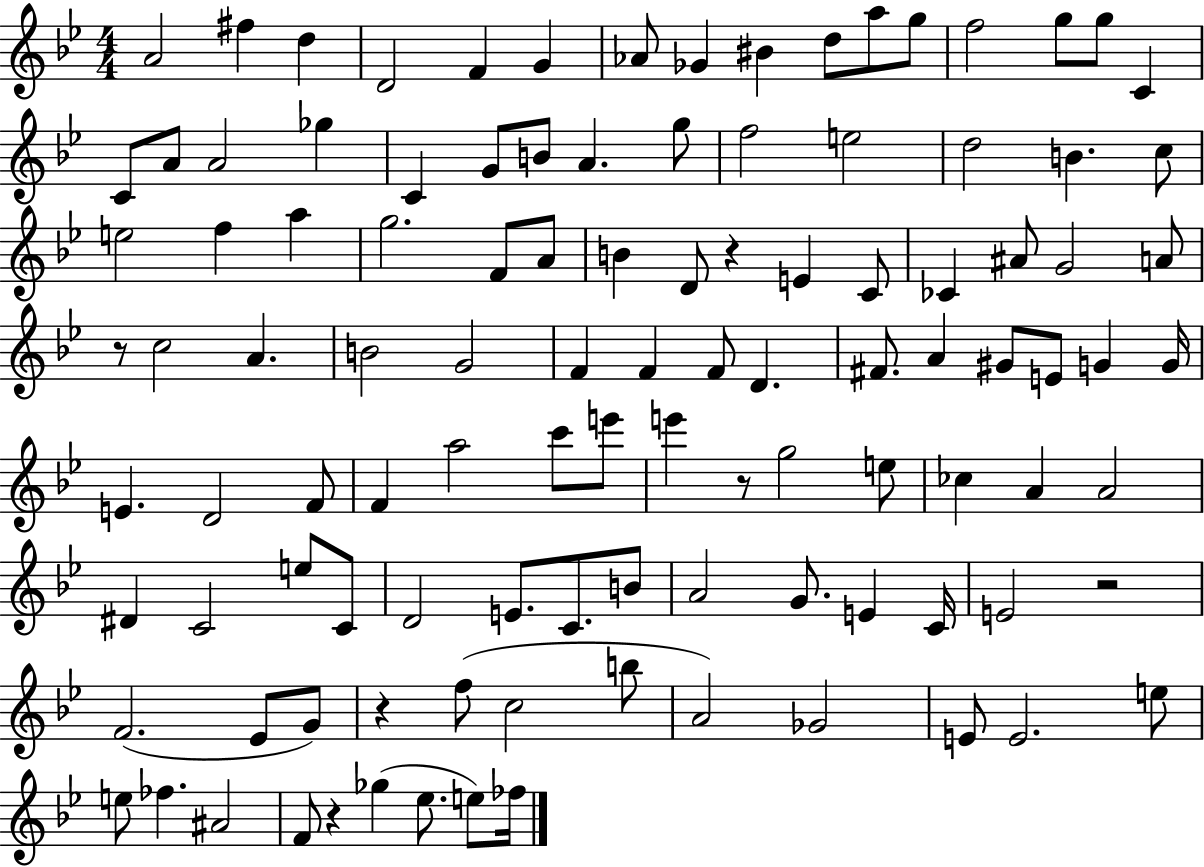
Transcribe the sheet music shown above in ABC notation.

X:1
T:
M:4/4
L:1/8
K:Bb
A4 ^f2 d2 | D4 F2 G2 | _A _G2 ^B2 d =a =g | f4 g g C2 |
C A A4 _g2 | C2 G =B A3 g | f4 =e4 | d4 =B3 c |
=e4 f2 a2 | g6 F A | =B2 D z2 =E2 C | _C2 ^A G4 =A |
z c4 A3 | =B4 G4 | F2 F2 F D3 | ^F3/2 A2 ^G =E =G2 =G/2 |
=E3 D4 F | F2 a4 c' =e' | =e'2 z g4 =e | _c2 A2 A4 |
^D2 C4 =e C | D4 =E3/2 C3/2 =B | A4 G3/2 =E2 C/2 | =E4 z4 |
(F6 E G) | z2 (f c4 =b | A4) _G4 | =E =E6 =e |
=e _f3 ^A4 | F z2 (_g2 e3/2 =e) _f/2 |]